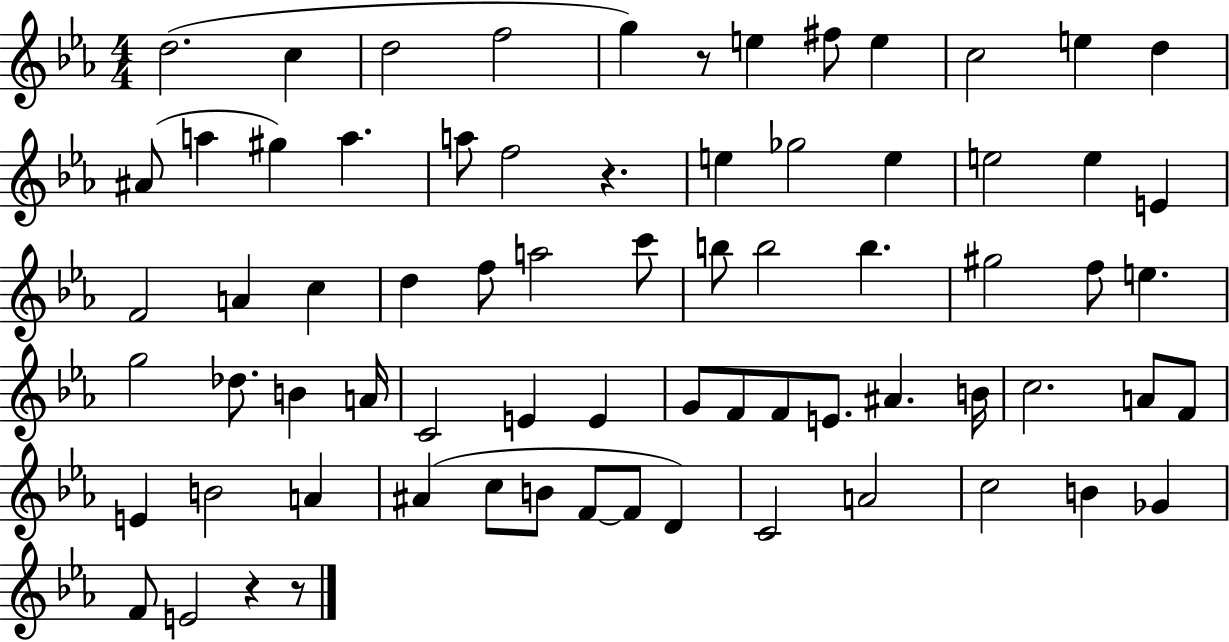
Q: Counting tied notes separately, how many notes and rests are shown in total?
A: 72